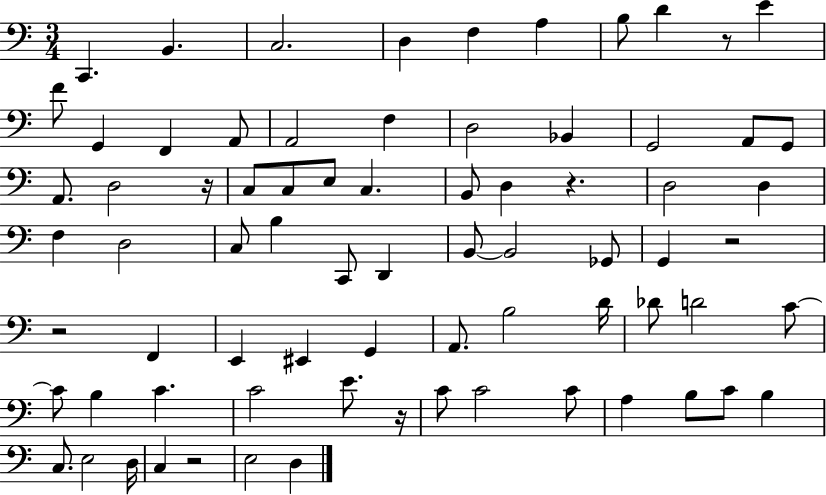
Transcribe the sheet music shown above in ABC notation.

X:1
T:
M:3/4
L:1/8
K:C clef=bass
C,,3 B,,3 | C,6 | D,2 F,2 A,2 | B, D2 z E2 |
F G,,2 F,,2 A,, | A,,4 F,2 | D,4 _B,,2 | G,,4 A,, G,, |
A,,3/2 D,4 z/2 | C, C, E, C,3 | B,, D,2 z3 | D,4 D,2 |
F,2 D,4 | C, B,2 C,, D,,2 | B,,- B,,4 _G,, | G,,2 z4 |
z4 F,,2 | E,,2 ^E,,2 G,,2 | A,,3/2 B,4 D/2 | _D =D4 C- |
C B,2 C3 | C4 E3/2 z/2 | C C4 C | A,2 B, C B,2 |
C,3/2 E,4 D,/2 | C,2 z4 | E,4 D,2 |]